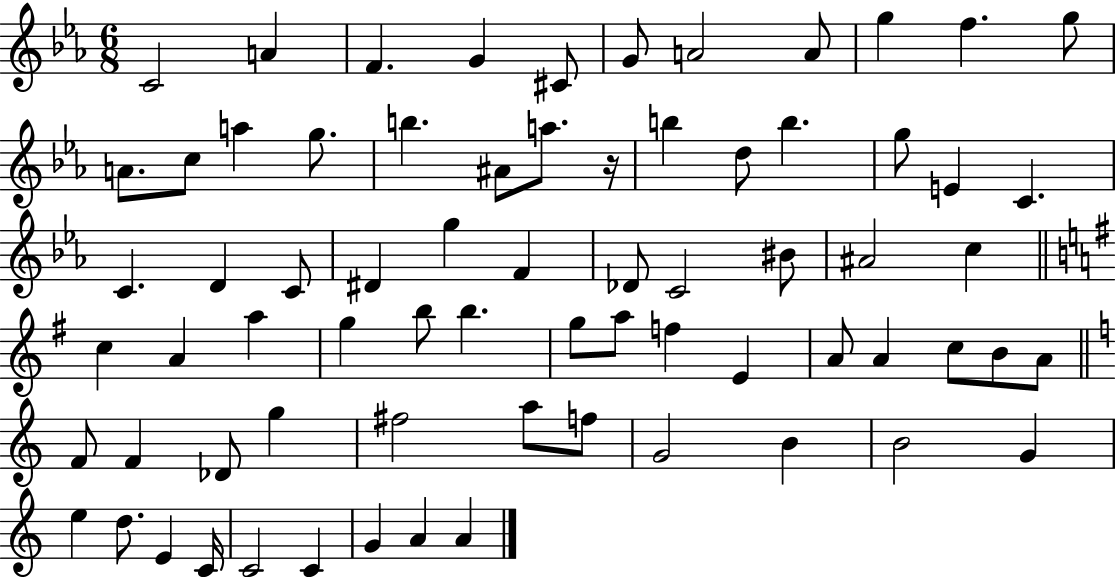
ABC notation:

X:1
T:
M:6/8
L:1/8
K:Eb
C4 =A2 | F3 G2 ^C | G =A4 =A | g2 f3 g |
=A3/2 c =a2 g3/2 | =b3 ^A =a3/2 z/2 | =b2 d =b3 | g =E2 C3 |
C3 D2 C | ^D2 g2 F2 | _D C4 ^B | ^A4 c2 ||
K:G
c2 A2 a2 | g2 b b3 | g a =f2 E2 | A A2 c B A ||
K:Am
F F2 _D g2 | ^f4 a =f | G4 B2 | B4 G2 |
e2 d3/2 E2 C/2 | C4 C2 | G2 A2 A2 |]